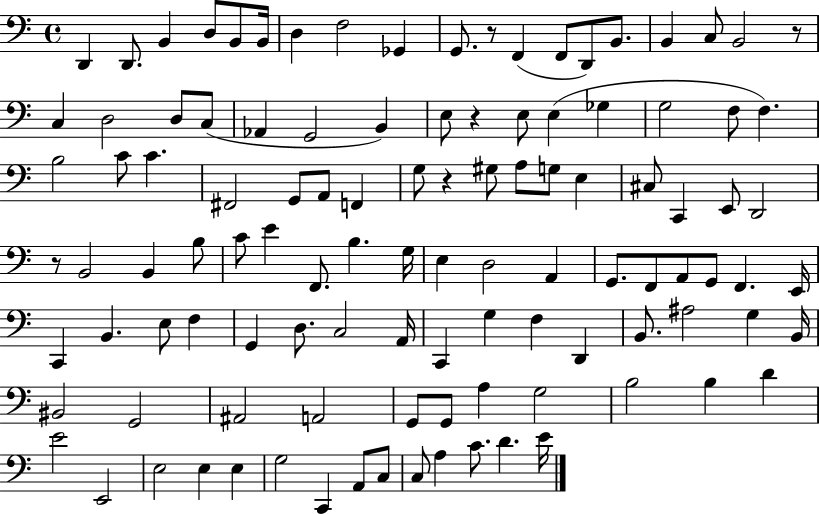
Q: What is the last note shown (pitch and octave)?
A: E4